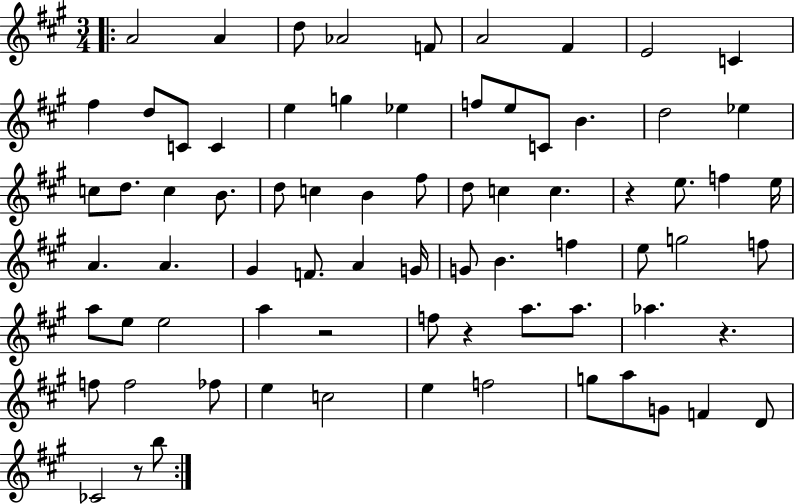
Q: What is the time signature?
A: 3/4